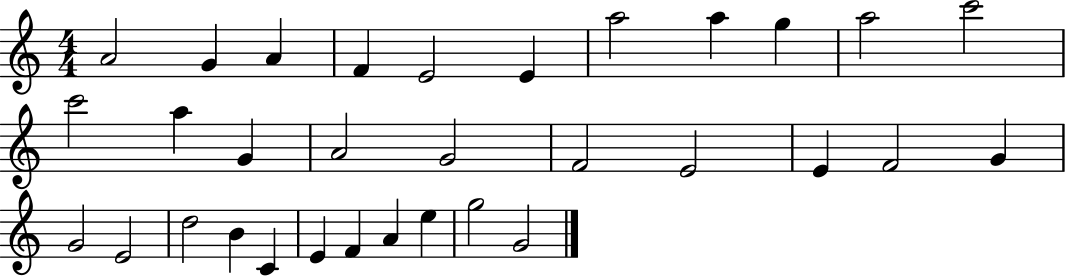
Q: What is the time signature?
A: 4/4